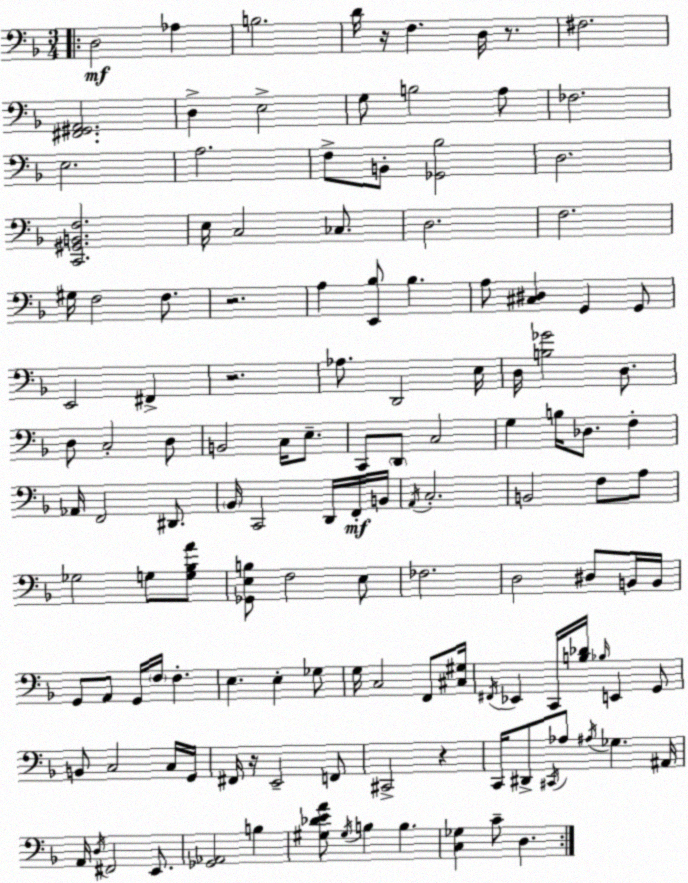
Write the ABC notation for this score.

X:1
T:
M:3/4
L:1/8
K:Dm clef=bass
|: !mf!D,4 _A,2 | =B,6 | D/2 z/2 F,3 D,/2 z3/2 | ^F,6 |
[^F,,^G,,A,,]6 | !accent!D,2 !accent!E,4 | G, =B,4 A, | _F,6 |
E,6 | A,6 | !accent!F, .=B,, [_G,,_B,]4 | D,6 |
[C,,^G,,=B,,F,]6 | E,/2 C,4 _C,3/2 | D,6 | F,6 |
^G,/2 F,4 F,3/2 | z6 | A,2 [E,,B,] B,3 | A, [^C,^D,]2 G,,2 G,, |
E,,4 !accent!^F,,2 | z6 | _A,3/2 D,,4 E,/2 | D,/2 [=B,_G]4 D,3/2 |
D, .C,4 D, | =B,,4 C,/2 !tenuto!E,3/2 | C,, D,, C,4 | G,2 =B,/2 _D,3/2 .F,2 |
_A,,/2 F,,4 ^D,,3/2 | B,,/2 C,,4 D,,/2 !mf!.F,,/2 =B,,/2 | {/A,,/2} .C,6 | =B,,4 F, A, |
_G,4 =G, [=G,B,A] | [_G,,E,=B,] F,4 E, | _F,6 | D,4 ^D, =B,,/2 =B,,/2 |
G,, A,, G,,/2 F,/2 .F,3 | E,3 .E,2 _G, | G,/2 C,4 F,, [^C,^G,]/2 | {/^F,,/2} _E,,2 C,,/2 [=B,_D]/2 {_B,/2} =E,,2 G,, |
=B,, C,4 C,/2 G,,/2 | ^F,,/2 z/2 !tenuto!E,,4 =F,, | !accent!^C,,4 z2 | C,,/2 !accent!^D,, {/^C,,/2} _A, {/^A,/2} _G,3 ^A,,/2 |
A,,/2 {/D,/2} ^F,,4 E,,3/2 | [_G,,_A,,]4 =B,2 | [^G,_DEA] {/^G,/2} =B,2 =B,3 | [C,_G,]2 !tenuto!C D,3 :|